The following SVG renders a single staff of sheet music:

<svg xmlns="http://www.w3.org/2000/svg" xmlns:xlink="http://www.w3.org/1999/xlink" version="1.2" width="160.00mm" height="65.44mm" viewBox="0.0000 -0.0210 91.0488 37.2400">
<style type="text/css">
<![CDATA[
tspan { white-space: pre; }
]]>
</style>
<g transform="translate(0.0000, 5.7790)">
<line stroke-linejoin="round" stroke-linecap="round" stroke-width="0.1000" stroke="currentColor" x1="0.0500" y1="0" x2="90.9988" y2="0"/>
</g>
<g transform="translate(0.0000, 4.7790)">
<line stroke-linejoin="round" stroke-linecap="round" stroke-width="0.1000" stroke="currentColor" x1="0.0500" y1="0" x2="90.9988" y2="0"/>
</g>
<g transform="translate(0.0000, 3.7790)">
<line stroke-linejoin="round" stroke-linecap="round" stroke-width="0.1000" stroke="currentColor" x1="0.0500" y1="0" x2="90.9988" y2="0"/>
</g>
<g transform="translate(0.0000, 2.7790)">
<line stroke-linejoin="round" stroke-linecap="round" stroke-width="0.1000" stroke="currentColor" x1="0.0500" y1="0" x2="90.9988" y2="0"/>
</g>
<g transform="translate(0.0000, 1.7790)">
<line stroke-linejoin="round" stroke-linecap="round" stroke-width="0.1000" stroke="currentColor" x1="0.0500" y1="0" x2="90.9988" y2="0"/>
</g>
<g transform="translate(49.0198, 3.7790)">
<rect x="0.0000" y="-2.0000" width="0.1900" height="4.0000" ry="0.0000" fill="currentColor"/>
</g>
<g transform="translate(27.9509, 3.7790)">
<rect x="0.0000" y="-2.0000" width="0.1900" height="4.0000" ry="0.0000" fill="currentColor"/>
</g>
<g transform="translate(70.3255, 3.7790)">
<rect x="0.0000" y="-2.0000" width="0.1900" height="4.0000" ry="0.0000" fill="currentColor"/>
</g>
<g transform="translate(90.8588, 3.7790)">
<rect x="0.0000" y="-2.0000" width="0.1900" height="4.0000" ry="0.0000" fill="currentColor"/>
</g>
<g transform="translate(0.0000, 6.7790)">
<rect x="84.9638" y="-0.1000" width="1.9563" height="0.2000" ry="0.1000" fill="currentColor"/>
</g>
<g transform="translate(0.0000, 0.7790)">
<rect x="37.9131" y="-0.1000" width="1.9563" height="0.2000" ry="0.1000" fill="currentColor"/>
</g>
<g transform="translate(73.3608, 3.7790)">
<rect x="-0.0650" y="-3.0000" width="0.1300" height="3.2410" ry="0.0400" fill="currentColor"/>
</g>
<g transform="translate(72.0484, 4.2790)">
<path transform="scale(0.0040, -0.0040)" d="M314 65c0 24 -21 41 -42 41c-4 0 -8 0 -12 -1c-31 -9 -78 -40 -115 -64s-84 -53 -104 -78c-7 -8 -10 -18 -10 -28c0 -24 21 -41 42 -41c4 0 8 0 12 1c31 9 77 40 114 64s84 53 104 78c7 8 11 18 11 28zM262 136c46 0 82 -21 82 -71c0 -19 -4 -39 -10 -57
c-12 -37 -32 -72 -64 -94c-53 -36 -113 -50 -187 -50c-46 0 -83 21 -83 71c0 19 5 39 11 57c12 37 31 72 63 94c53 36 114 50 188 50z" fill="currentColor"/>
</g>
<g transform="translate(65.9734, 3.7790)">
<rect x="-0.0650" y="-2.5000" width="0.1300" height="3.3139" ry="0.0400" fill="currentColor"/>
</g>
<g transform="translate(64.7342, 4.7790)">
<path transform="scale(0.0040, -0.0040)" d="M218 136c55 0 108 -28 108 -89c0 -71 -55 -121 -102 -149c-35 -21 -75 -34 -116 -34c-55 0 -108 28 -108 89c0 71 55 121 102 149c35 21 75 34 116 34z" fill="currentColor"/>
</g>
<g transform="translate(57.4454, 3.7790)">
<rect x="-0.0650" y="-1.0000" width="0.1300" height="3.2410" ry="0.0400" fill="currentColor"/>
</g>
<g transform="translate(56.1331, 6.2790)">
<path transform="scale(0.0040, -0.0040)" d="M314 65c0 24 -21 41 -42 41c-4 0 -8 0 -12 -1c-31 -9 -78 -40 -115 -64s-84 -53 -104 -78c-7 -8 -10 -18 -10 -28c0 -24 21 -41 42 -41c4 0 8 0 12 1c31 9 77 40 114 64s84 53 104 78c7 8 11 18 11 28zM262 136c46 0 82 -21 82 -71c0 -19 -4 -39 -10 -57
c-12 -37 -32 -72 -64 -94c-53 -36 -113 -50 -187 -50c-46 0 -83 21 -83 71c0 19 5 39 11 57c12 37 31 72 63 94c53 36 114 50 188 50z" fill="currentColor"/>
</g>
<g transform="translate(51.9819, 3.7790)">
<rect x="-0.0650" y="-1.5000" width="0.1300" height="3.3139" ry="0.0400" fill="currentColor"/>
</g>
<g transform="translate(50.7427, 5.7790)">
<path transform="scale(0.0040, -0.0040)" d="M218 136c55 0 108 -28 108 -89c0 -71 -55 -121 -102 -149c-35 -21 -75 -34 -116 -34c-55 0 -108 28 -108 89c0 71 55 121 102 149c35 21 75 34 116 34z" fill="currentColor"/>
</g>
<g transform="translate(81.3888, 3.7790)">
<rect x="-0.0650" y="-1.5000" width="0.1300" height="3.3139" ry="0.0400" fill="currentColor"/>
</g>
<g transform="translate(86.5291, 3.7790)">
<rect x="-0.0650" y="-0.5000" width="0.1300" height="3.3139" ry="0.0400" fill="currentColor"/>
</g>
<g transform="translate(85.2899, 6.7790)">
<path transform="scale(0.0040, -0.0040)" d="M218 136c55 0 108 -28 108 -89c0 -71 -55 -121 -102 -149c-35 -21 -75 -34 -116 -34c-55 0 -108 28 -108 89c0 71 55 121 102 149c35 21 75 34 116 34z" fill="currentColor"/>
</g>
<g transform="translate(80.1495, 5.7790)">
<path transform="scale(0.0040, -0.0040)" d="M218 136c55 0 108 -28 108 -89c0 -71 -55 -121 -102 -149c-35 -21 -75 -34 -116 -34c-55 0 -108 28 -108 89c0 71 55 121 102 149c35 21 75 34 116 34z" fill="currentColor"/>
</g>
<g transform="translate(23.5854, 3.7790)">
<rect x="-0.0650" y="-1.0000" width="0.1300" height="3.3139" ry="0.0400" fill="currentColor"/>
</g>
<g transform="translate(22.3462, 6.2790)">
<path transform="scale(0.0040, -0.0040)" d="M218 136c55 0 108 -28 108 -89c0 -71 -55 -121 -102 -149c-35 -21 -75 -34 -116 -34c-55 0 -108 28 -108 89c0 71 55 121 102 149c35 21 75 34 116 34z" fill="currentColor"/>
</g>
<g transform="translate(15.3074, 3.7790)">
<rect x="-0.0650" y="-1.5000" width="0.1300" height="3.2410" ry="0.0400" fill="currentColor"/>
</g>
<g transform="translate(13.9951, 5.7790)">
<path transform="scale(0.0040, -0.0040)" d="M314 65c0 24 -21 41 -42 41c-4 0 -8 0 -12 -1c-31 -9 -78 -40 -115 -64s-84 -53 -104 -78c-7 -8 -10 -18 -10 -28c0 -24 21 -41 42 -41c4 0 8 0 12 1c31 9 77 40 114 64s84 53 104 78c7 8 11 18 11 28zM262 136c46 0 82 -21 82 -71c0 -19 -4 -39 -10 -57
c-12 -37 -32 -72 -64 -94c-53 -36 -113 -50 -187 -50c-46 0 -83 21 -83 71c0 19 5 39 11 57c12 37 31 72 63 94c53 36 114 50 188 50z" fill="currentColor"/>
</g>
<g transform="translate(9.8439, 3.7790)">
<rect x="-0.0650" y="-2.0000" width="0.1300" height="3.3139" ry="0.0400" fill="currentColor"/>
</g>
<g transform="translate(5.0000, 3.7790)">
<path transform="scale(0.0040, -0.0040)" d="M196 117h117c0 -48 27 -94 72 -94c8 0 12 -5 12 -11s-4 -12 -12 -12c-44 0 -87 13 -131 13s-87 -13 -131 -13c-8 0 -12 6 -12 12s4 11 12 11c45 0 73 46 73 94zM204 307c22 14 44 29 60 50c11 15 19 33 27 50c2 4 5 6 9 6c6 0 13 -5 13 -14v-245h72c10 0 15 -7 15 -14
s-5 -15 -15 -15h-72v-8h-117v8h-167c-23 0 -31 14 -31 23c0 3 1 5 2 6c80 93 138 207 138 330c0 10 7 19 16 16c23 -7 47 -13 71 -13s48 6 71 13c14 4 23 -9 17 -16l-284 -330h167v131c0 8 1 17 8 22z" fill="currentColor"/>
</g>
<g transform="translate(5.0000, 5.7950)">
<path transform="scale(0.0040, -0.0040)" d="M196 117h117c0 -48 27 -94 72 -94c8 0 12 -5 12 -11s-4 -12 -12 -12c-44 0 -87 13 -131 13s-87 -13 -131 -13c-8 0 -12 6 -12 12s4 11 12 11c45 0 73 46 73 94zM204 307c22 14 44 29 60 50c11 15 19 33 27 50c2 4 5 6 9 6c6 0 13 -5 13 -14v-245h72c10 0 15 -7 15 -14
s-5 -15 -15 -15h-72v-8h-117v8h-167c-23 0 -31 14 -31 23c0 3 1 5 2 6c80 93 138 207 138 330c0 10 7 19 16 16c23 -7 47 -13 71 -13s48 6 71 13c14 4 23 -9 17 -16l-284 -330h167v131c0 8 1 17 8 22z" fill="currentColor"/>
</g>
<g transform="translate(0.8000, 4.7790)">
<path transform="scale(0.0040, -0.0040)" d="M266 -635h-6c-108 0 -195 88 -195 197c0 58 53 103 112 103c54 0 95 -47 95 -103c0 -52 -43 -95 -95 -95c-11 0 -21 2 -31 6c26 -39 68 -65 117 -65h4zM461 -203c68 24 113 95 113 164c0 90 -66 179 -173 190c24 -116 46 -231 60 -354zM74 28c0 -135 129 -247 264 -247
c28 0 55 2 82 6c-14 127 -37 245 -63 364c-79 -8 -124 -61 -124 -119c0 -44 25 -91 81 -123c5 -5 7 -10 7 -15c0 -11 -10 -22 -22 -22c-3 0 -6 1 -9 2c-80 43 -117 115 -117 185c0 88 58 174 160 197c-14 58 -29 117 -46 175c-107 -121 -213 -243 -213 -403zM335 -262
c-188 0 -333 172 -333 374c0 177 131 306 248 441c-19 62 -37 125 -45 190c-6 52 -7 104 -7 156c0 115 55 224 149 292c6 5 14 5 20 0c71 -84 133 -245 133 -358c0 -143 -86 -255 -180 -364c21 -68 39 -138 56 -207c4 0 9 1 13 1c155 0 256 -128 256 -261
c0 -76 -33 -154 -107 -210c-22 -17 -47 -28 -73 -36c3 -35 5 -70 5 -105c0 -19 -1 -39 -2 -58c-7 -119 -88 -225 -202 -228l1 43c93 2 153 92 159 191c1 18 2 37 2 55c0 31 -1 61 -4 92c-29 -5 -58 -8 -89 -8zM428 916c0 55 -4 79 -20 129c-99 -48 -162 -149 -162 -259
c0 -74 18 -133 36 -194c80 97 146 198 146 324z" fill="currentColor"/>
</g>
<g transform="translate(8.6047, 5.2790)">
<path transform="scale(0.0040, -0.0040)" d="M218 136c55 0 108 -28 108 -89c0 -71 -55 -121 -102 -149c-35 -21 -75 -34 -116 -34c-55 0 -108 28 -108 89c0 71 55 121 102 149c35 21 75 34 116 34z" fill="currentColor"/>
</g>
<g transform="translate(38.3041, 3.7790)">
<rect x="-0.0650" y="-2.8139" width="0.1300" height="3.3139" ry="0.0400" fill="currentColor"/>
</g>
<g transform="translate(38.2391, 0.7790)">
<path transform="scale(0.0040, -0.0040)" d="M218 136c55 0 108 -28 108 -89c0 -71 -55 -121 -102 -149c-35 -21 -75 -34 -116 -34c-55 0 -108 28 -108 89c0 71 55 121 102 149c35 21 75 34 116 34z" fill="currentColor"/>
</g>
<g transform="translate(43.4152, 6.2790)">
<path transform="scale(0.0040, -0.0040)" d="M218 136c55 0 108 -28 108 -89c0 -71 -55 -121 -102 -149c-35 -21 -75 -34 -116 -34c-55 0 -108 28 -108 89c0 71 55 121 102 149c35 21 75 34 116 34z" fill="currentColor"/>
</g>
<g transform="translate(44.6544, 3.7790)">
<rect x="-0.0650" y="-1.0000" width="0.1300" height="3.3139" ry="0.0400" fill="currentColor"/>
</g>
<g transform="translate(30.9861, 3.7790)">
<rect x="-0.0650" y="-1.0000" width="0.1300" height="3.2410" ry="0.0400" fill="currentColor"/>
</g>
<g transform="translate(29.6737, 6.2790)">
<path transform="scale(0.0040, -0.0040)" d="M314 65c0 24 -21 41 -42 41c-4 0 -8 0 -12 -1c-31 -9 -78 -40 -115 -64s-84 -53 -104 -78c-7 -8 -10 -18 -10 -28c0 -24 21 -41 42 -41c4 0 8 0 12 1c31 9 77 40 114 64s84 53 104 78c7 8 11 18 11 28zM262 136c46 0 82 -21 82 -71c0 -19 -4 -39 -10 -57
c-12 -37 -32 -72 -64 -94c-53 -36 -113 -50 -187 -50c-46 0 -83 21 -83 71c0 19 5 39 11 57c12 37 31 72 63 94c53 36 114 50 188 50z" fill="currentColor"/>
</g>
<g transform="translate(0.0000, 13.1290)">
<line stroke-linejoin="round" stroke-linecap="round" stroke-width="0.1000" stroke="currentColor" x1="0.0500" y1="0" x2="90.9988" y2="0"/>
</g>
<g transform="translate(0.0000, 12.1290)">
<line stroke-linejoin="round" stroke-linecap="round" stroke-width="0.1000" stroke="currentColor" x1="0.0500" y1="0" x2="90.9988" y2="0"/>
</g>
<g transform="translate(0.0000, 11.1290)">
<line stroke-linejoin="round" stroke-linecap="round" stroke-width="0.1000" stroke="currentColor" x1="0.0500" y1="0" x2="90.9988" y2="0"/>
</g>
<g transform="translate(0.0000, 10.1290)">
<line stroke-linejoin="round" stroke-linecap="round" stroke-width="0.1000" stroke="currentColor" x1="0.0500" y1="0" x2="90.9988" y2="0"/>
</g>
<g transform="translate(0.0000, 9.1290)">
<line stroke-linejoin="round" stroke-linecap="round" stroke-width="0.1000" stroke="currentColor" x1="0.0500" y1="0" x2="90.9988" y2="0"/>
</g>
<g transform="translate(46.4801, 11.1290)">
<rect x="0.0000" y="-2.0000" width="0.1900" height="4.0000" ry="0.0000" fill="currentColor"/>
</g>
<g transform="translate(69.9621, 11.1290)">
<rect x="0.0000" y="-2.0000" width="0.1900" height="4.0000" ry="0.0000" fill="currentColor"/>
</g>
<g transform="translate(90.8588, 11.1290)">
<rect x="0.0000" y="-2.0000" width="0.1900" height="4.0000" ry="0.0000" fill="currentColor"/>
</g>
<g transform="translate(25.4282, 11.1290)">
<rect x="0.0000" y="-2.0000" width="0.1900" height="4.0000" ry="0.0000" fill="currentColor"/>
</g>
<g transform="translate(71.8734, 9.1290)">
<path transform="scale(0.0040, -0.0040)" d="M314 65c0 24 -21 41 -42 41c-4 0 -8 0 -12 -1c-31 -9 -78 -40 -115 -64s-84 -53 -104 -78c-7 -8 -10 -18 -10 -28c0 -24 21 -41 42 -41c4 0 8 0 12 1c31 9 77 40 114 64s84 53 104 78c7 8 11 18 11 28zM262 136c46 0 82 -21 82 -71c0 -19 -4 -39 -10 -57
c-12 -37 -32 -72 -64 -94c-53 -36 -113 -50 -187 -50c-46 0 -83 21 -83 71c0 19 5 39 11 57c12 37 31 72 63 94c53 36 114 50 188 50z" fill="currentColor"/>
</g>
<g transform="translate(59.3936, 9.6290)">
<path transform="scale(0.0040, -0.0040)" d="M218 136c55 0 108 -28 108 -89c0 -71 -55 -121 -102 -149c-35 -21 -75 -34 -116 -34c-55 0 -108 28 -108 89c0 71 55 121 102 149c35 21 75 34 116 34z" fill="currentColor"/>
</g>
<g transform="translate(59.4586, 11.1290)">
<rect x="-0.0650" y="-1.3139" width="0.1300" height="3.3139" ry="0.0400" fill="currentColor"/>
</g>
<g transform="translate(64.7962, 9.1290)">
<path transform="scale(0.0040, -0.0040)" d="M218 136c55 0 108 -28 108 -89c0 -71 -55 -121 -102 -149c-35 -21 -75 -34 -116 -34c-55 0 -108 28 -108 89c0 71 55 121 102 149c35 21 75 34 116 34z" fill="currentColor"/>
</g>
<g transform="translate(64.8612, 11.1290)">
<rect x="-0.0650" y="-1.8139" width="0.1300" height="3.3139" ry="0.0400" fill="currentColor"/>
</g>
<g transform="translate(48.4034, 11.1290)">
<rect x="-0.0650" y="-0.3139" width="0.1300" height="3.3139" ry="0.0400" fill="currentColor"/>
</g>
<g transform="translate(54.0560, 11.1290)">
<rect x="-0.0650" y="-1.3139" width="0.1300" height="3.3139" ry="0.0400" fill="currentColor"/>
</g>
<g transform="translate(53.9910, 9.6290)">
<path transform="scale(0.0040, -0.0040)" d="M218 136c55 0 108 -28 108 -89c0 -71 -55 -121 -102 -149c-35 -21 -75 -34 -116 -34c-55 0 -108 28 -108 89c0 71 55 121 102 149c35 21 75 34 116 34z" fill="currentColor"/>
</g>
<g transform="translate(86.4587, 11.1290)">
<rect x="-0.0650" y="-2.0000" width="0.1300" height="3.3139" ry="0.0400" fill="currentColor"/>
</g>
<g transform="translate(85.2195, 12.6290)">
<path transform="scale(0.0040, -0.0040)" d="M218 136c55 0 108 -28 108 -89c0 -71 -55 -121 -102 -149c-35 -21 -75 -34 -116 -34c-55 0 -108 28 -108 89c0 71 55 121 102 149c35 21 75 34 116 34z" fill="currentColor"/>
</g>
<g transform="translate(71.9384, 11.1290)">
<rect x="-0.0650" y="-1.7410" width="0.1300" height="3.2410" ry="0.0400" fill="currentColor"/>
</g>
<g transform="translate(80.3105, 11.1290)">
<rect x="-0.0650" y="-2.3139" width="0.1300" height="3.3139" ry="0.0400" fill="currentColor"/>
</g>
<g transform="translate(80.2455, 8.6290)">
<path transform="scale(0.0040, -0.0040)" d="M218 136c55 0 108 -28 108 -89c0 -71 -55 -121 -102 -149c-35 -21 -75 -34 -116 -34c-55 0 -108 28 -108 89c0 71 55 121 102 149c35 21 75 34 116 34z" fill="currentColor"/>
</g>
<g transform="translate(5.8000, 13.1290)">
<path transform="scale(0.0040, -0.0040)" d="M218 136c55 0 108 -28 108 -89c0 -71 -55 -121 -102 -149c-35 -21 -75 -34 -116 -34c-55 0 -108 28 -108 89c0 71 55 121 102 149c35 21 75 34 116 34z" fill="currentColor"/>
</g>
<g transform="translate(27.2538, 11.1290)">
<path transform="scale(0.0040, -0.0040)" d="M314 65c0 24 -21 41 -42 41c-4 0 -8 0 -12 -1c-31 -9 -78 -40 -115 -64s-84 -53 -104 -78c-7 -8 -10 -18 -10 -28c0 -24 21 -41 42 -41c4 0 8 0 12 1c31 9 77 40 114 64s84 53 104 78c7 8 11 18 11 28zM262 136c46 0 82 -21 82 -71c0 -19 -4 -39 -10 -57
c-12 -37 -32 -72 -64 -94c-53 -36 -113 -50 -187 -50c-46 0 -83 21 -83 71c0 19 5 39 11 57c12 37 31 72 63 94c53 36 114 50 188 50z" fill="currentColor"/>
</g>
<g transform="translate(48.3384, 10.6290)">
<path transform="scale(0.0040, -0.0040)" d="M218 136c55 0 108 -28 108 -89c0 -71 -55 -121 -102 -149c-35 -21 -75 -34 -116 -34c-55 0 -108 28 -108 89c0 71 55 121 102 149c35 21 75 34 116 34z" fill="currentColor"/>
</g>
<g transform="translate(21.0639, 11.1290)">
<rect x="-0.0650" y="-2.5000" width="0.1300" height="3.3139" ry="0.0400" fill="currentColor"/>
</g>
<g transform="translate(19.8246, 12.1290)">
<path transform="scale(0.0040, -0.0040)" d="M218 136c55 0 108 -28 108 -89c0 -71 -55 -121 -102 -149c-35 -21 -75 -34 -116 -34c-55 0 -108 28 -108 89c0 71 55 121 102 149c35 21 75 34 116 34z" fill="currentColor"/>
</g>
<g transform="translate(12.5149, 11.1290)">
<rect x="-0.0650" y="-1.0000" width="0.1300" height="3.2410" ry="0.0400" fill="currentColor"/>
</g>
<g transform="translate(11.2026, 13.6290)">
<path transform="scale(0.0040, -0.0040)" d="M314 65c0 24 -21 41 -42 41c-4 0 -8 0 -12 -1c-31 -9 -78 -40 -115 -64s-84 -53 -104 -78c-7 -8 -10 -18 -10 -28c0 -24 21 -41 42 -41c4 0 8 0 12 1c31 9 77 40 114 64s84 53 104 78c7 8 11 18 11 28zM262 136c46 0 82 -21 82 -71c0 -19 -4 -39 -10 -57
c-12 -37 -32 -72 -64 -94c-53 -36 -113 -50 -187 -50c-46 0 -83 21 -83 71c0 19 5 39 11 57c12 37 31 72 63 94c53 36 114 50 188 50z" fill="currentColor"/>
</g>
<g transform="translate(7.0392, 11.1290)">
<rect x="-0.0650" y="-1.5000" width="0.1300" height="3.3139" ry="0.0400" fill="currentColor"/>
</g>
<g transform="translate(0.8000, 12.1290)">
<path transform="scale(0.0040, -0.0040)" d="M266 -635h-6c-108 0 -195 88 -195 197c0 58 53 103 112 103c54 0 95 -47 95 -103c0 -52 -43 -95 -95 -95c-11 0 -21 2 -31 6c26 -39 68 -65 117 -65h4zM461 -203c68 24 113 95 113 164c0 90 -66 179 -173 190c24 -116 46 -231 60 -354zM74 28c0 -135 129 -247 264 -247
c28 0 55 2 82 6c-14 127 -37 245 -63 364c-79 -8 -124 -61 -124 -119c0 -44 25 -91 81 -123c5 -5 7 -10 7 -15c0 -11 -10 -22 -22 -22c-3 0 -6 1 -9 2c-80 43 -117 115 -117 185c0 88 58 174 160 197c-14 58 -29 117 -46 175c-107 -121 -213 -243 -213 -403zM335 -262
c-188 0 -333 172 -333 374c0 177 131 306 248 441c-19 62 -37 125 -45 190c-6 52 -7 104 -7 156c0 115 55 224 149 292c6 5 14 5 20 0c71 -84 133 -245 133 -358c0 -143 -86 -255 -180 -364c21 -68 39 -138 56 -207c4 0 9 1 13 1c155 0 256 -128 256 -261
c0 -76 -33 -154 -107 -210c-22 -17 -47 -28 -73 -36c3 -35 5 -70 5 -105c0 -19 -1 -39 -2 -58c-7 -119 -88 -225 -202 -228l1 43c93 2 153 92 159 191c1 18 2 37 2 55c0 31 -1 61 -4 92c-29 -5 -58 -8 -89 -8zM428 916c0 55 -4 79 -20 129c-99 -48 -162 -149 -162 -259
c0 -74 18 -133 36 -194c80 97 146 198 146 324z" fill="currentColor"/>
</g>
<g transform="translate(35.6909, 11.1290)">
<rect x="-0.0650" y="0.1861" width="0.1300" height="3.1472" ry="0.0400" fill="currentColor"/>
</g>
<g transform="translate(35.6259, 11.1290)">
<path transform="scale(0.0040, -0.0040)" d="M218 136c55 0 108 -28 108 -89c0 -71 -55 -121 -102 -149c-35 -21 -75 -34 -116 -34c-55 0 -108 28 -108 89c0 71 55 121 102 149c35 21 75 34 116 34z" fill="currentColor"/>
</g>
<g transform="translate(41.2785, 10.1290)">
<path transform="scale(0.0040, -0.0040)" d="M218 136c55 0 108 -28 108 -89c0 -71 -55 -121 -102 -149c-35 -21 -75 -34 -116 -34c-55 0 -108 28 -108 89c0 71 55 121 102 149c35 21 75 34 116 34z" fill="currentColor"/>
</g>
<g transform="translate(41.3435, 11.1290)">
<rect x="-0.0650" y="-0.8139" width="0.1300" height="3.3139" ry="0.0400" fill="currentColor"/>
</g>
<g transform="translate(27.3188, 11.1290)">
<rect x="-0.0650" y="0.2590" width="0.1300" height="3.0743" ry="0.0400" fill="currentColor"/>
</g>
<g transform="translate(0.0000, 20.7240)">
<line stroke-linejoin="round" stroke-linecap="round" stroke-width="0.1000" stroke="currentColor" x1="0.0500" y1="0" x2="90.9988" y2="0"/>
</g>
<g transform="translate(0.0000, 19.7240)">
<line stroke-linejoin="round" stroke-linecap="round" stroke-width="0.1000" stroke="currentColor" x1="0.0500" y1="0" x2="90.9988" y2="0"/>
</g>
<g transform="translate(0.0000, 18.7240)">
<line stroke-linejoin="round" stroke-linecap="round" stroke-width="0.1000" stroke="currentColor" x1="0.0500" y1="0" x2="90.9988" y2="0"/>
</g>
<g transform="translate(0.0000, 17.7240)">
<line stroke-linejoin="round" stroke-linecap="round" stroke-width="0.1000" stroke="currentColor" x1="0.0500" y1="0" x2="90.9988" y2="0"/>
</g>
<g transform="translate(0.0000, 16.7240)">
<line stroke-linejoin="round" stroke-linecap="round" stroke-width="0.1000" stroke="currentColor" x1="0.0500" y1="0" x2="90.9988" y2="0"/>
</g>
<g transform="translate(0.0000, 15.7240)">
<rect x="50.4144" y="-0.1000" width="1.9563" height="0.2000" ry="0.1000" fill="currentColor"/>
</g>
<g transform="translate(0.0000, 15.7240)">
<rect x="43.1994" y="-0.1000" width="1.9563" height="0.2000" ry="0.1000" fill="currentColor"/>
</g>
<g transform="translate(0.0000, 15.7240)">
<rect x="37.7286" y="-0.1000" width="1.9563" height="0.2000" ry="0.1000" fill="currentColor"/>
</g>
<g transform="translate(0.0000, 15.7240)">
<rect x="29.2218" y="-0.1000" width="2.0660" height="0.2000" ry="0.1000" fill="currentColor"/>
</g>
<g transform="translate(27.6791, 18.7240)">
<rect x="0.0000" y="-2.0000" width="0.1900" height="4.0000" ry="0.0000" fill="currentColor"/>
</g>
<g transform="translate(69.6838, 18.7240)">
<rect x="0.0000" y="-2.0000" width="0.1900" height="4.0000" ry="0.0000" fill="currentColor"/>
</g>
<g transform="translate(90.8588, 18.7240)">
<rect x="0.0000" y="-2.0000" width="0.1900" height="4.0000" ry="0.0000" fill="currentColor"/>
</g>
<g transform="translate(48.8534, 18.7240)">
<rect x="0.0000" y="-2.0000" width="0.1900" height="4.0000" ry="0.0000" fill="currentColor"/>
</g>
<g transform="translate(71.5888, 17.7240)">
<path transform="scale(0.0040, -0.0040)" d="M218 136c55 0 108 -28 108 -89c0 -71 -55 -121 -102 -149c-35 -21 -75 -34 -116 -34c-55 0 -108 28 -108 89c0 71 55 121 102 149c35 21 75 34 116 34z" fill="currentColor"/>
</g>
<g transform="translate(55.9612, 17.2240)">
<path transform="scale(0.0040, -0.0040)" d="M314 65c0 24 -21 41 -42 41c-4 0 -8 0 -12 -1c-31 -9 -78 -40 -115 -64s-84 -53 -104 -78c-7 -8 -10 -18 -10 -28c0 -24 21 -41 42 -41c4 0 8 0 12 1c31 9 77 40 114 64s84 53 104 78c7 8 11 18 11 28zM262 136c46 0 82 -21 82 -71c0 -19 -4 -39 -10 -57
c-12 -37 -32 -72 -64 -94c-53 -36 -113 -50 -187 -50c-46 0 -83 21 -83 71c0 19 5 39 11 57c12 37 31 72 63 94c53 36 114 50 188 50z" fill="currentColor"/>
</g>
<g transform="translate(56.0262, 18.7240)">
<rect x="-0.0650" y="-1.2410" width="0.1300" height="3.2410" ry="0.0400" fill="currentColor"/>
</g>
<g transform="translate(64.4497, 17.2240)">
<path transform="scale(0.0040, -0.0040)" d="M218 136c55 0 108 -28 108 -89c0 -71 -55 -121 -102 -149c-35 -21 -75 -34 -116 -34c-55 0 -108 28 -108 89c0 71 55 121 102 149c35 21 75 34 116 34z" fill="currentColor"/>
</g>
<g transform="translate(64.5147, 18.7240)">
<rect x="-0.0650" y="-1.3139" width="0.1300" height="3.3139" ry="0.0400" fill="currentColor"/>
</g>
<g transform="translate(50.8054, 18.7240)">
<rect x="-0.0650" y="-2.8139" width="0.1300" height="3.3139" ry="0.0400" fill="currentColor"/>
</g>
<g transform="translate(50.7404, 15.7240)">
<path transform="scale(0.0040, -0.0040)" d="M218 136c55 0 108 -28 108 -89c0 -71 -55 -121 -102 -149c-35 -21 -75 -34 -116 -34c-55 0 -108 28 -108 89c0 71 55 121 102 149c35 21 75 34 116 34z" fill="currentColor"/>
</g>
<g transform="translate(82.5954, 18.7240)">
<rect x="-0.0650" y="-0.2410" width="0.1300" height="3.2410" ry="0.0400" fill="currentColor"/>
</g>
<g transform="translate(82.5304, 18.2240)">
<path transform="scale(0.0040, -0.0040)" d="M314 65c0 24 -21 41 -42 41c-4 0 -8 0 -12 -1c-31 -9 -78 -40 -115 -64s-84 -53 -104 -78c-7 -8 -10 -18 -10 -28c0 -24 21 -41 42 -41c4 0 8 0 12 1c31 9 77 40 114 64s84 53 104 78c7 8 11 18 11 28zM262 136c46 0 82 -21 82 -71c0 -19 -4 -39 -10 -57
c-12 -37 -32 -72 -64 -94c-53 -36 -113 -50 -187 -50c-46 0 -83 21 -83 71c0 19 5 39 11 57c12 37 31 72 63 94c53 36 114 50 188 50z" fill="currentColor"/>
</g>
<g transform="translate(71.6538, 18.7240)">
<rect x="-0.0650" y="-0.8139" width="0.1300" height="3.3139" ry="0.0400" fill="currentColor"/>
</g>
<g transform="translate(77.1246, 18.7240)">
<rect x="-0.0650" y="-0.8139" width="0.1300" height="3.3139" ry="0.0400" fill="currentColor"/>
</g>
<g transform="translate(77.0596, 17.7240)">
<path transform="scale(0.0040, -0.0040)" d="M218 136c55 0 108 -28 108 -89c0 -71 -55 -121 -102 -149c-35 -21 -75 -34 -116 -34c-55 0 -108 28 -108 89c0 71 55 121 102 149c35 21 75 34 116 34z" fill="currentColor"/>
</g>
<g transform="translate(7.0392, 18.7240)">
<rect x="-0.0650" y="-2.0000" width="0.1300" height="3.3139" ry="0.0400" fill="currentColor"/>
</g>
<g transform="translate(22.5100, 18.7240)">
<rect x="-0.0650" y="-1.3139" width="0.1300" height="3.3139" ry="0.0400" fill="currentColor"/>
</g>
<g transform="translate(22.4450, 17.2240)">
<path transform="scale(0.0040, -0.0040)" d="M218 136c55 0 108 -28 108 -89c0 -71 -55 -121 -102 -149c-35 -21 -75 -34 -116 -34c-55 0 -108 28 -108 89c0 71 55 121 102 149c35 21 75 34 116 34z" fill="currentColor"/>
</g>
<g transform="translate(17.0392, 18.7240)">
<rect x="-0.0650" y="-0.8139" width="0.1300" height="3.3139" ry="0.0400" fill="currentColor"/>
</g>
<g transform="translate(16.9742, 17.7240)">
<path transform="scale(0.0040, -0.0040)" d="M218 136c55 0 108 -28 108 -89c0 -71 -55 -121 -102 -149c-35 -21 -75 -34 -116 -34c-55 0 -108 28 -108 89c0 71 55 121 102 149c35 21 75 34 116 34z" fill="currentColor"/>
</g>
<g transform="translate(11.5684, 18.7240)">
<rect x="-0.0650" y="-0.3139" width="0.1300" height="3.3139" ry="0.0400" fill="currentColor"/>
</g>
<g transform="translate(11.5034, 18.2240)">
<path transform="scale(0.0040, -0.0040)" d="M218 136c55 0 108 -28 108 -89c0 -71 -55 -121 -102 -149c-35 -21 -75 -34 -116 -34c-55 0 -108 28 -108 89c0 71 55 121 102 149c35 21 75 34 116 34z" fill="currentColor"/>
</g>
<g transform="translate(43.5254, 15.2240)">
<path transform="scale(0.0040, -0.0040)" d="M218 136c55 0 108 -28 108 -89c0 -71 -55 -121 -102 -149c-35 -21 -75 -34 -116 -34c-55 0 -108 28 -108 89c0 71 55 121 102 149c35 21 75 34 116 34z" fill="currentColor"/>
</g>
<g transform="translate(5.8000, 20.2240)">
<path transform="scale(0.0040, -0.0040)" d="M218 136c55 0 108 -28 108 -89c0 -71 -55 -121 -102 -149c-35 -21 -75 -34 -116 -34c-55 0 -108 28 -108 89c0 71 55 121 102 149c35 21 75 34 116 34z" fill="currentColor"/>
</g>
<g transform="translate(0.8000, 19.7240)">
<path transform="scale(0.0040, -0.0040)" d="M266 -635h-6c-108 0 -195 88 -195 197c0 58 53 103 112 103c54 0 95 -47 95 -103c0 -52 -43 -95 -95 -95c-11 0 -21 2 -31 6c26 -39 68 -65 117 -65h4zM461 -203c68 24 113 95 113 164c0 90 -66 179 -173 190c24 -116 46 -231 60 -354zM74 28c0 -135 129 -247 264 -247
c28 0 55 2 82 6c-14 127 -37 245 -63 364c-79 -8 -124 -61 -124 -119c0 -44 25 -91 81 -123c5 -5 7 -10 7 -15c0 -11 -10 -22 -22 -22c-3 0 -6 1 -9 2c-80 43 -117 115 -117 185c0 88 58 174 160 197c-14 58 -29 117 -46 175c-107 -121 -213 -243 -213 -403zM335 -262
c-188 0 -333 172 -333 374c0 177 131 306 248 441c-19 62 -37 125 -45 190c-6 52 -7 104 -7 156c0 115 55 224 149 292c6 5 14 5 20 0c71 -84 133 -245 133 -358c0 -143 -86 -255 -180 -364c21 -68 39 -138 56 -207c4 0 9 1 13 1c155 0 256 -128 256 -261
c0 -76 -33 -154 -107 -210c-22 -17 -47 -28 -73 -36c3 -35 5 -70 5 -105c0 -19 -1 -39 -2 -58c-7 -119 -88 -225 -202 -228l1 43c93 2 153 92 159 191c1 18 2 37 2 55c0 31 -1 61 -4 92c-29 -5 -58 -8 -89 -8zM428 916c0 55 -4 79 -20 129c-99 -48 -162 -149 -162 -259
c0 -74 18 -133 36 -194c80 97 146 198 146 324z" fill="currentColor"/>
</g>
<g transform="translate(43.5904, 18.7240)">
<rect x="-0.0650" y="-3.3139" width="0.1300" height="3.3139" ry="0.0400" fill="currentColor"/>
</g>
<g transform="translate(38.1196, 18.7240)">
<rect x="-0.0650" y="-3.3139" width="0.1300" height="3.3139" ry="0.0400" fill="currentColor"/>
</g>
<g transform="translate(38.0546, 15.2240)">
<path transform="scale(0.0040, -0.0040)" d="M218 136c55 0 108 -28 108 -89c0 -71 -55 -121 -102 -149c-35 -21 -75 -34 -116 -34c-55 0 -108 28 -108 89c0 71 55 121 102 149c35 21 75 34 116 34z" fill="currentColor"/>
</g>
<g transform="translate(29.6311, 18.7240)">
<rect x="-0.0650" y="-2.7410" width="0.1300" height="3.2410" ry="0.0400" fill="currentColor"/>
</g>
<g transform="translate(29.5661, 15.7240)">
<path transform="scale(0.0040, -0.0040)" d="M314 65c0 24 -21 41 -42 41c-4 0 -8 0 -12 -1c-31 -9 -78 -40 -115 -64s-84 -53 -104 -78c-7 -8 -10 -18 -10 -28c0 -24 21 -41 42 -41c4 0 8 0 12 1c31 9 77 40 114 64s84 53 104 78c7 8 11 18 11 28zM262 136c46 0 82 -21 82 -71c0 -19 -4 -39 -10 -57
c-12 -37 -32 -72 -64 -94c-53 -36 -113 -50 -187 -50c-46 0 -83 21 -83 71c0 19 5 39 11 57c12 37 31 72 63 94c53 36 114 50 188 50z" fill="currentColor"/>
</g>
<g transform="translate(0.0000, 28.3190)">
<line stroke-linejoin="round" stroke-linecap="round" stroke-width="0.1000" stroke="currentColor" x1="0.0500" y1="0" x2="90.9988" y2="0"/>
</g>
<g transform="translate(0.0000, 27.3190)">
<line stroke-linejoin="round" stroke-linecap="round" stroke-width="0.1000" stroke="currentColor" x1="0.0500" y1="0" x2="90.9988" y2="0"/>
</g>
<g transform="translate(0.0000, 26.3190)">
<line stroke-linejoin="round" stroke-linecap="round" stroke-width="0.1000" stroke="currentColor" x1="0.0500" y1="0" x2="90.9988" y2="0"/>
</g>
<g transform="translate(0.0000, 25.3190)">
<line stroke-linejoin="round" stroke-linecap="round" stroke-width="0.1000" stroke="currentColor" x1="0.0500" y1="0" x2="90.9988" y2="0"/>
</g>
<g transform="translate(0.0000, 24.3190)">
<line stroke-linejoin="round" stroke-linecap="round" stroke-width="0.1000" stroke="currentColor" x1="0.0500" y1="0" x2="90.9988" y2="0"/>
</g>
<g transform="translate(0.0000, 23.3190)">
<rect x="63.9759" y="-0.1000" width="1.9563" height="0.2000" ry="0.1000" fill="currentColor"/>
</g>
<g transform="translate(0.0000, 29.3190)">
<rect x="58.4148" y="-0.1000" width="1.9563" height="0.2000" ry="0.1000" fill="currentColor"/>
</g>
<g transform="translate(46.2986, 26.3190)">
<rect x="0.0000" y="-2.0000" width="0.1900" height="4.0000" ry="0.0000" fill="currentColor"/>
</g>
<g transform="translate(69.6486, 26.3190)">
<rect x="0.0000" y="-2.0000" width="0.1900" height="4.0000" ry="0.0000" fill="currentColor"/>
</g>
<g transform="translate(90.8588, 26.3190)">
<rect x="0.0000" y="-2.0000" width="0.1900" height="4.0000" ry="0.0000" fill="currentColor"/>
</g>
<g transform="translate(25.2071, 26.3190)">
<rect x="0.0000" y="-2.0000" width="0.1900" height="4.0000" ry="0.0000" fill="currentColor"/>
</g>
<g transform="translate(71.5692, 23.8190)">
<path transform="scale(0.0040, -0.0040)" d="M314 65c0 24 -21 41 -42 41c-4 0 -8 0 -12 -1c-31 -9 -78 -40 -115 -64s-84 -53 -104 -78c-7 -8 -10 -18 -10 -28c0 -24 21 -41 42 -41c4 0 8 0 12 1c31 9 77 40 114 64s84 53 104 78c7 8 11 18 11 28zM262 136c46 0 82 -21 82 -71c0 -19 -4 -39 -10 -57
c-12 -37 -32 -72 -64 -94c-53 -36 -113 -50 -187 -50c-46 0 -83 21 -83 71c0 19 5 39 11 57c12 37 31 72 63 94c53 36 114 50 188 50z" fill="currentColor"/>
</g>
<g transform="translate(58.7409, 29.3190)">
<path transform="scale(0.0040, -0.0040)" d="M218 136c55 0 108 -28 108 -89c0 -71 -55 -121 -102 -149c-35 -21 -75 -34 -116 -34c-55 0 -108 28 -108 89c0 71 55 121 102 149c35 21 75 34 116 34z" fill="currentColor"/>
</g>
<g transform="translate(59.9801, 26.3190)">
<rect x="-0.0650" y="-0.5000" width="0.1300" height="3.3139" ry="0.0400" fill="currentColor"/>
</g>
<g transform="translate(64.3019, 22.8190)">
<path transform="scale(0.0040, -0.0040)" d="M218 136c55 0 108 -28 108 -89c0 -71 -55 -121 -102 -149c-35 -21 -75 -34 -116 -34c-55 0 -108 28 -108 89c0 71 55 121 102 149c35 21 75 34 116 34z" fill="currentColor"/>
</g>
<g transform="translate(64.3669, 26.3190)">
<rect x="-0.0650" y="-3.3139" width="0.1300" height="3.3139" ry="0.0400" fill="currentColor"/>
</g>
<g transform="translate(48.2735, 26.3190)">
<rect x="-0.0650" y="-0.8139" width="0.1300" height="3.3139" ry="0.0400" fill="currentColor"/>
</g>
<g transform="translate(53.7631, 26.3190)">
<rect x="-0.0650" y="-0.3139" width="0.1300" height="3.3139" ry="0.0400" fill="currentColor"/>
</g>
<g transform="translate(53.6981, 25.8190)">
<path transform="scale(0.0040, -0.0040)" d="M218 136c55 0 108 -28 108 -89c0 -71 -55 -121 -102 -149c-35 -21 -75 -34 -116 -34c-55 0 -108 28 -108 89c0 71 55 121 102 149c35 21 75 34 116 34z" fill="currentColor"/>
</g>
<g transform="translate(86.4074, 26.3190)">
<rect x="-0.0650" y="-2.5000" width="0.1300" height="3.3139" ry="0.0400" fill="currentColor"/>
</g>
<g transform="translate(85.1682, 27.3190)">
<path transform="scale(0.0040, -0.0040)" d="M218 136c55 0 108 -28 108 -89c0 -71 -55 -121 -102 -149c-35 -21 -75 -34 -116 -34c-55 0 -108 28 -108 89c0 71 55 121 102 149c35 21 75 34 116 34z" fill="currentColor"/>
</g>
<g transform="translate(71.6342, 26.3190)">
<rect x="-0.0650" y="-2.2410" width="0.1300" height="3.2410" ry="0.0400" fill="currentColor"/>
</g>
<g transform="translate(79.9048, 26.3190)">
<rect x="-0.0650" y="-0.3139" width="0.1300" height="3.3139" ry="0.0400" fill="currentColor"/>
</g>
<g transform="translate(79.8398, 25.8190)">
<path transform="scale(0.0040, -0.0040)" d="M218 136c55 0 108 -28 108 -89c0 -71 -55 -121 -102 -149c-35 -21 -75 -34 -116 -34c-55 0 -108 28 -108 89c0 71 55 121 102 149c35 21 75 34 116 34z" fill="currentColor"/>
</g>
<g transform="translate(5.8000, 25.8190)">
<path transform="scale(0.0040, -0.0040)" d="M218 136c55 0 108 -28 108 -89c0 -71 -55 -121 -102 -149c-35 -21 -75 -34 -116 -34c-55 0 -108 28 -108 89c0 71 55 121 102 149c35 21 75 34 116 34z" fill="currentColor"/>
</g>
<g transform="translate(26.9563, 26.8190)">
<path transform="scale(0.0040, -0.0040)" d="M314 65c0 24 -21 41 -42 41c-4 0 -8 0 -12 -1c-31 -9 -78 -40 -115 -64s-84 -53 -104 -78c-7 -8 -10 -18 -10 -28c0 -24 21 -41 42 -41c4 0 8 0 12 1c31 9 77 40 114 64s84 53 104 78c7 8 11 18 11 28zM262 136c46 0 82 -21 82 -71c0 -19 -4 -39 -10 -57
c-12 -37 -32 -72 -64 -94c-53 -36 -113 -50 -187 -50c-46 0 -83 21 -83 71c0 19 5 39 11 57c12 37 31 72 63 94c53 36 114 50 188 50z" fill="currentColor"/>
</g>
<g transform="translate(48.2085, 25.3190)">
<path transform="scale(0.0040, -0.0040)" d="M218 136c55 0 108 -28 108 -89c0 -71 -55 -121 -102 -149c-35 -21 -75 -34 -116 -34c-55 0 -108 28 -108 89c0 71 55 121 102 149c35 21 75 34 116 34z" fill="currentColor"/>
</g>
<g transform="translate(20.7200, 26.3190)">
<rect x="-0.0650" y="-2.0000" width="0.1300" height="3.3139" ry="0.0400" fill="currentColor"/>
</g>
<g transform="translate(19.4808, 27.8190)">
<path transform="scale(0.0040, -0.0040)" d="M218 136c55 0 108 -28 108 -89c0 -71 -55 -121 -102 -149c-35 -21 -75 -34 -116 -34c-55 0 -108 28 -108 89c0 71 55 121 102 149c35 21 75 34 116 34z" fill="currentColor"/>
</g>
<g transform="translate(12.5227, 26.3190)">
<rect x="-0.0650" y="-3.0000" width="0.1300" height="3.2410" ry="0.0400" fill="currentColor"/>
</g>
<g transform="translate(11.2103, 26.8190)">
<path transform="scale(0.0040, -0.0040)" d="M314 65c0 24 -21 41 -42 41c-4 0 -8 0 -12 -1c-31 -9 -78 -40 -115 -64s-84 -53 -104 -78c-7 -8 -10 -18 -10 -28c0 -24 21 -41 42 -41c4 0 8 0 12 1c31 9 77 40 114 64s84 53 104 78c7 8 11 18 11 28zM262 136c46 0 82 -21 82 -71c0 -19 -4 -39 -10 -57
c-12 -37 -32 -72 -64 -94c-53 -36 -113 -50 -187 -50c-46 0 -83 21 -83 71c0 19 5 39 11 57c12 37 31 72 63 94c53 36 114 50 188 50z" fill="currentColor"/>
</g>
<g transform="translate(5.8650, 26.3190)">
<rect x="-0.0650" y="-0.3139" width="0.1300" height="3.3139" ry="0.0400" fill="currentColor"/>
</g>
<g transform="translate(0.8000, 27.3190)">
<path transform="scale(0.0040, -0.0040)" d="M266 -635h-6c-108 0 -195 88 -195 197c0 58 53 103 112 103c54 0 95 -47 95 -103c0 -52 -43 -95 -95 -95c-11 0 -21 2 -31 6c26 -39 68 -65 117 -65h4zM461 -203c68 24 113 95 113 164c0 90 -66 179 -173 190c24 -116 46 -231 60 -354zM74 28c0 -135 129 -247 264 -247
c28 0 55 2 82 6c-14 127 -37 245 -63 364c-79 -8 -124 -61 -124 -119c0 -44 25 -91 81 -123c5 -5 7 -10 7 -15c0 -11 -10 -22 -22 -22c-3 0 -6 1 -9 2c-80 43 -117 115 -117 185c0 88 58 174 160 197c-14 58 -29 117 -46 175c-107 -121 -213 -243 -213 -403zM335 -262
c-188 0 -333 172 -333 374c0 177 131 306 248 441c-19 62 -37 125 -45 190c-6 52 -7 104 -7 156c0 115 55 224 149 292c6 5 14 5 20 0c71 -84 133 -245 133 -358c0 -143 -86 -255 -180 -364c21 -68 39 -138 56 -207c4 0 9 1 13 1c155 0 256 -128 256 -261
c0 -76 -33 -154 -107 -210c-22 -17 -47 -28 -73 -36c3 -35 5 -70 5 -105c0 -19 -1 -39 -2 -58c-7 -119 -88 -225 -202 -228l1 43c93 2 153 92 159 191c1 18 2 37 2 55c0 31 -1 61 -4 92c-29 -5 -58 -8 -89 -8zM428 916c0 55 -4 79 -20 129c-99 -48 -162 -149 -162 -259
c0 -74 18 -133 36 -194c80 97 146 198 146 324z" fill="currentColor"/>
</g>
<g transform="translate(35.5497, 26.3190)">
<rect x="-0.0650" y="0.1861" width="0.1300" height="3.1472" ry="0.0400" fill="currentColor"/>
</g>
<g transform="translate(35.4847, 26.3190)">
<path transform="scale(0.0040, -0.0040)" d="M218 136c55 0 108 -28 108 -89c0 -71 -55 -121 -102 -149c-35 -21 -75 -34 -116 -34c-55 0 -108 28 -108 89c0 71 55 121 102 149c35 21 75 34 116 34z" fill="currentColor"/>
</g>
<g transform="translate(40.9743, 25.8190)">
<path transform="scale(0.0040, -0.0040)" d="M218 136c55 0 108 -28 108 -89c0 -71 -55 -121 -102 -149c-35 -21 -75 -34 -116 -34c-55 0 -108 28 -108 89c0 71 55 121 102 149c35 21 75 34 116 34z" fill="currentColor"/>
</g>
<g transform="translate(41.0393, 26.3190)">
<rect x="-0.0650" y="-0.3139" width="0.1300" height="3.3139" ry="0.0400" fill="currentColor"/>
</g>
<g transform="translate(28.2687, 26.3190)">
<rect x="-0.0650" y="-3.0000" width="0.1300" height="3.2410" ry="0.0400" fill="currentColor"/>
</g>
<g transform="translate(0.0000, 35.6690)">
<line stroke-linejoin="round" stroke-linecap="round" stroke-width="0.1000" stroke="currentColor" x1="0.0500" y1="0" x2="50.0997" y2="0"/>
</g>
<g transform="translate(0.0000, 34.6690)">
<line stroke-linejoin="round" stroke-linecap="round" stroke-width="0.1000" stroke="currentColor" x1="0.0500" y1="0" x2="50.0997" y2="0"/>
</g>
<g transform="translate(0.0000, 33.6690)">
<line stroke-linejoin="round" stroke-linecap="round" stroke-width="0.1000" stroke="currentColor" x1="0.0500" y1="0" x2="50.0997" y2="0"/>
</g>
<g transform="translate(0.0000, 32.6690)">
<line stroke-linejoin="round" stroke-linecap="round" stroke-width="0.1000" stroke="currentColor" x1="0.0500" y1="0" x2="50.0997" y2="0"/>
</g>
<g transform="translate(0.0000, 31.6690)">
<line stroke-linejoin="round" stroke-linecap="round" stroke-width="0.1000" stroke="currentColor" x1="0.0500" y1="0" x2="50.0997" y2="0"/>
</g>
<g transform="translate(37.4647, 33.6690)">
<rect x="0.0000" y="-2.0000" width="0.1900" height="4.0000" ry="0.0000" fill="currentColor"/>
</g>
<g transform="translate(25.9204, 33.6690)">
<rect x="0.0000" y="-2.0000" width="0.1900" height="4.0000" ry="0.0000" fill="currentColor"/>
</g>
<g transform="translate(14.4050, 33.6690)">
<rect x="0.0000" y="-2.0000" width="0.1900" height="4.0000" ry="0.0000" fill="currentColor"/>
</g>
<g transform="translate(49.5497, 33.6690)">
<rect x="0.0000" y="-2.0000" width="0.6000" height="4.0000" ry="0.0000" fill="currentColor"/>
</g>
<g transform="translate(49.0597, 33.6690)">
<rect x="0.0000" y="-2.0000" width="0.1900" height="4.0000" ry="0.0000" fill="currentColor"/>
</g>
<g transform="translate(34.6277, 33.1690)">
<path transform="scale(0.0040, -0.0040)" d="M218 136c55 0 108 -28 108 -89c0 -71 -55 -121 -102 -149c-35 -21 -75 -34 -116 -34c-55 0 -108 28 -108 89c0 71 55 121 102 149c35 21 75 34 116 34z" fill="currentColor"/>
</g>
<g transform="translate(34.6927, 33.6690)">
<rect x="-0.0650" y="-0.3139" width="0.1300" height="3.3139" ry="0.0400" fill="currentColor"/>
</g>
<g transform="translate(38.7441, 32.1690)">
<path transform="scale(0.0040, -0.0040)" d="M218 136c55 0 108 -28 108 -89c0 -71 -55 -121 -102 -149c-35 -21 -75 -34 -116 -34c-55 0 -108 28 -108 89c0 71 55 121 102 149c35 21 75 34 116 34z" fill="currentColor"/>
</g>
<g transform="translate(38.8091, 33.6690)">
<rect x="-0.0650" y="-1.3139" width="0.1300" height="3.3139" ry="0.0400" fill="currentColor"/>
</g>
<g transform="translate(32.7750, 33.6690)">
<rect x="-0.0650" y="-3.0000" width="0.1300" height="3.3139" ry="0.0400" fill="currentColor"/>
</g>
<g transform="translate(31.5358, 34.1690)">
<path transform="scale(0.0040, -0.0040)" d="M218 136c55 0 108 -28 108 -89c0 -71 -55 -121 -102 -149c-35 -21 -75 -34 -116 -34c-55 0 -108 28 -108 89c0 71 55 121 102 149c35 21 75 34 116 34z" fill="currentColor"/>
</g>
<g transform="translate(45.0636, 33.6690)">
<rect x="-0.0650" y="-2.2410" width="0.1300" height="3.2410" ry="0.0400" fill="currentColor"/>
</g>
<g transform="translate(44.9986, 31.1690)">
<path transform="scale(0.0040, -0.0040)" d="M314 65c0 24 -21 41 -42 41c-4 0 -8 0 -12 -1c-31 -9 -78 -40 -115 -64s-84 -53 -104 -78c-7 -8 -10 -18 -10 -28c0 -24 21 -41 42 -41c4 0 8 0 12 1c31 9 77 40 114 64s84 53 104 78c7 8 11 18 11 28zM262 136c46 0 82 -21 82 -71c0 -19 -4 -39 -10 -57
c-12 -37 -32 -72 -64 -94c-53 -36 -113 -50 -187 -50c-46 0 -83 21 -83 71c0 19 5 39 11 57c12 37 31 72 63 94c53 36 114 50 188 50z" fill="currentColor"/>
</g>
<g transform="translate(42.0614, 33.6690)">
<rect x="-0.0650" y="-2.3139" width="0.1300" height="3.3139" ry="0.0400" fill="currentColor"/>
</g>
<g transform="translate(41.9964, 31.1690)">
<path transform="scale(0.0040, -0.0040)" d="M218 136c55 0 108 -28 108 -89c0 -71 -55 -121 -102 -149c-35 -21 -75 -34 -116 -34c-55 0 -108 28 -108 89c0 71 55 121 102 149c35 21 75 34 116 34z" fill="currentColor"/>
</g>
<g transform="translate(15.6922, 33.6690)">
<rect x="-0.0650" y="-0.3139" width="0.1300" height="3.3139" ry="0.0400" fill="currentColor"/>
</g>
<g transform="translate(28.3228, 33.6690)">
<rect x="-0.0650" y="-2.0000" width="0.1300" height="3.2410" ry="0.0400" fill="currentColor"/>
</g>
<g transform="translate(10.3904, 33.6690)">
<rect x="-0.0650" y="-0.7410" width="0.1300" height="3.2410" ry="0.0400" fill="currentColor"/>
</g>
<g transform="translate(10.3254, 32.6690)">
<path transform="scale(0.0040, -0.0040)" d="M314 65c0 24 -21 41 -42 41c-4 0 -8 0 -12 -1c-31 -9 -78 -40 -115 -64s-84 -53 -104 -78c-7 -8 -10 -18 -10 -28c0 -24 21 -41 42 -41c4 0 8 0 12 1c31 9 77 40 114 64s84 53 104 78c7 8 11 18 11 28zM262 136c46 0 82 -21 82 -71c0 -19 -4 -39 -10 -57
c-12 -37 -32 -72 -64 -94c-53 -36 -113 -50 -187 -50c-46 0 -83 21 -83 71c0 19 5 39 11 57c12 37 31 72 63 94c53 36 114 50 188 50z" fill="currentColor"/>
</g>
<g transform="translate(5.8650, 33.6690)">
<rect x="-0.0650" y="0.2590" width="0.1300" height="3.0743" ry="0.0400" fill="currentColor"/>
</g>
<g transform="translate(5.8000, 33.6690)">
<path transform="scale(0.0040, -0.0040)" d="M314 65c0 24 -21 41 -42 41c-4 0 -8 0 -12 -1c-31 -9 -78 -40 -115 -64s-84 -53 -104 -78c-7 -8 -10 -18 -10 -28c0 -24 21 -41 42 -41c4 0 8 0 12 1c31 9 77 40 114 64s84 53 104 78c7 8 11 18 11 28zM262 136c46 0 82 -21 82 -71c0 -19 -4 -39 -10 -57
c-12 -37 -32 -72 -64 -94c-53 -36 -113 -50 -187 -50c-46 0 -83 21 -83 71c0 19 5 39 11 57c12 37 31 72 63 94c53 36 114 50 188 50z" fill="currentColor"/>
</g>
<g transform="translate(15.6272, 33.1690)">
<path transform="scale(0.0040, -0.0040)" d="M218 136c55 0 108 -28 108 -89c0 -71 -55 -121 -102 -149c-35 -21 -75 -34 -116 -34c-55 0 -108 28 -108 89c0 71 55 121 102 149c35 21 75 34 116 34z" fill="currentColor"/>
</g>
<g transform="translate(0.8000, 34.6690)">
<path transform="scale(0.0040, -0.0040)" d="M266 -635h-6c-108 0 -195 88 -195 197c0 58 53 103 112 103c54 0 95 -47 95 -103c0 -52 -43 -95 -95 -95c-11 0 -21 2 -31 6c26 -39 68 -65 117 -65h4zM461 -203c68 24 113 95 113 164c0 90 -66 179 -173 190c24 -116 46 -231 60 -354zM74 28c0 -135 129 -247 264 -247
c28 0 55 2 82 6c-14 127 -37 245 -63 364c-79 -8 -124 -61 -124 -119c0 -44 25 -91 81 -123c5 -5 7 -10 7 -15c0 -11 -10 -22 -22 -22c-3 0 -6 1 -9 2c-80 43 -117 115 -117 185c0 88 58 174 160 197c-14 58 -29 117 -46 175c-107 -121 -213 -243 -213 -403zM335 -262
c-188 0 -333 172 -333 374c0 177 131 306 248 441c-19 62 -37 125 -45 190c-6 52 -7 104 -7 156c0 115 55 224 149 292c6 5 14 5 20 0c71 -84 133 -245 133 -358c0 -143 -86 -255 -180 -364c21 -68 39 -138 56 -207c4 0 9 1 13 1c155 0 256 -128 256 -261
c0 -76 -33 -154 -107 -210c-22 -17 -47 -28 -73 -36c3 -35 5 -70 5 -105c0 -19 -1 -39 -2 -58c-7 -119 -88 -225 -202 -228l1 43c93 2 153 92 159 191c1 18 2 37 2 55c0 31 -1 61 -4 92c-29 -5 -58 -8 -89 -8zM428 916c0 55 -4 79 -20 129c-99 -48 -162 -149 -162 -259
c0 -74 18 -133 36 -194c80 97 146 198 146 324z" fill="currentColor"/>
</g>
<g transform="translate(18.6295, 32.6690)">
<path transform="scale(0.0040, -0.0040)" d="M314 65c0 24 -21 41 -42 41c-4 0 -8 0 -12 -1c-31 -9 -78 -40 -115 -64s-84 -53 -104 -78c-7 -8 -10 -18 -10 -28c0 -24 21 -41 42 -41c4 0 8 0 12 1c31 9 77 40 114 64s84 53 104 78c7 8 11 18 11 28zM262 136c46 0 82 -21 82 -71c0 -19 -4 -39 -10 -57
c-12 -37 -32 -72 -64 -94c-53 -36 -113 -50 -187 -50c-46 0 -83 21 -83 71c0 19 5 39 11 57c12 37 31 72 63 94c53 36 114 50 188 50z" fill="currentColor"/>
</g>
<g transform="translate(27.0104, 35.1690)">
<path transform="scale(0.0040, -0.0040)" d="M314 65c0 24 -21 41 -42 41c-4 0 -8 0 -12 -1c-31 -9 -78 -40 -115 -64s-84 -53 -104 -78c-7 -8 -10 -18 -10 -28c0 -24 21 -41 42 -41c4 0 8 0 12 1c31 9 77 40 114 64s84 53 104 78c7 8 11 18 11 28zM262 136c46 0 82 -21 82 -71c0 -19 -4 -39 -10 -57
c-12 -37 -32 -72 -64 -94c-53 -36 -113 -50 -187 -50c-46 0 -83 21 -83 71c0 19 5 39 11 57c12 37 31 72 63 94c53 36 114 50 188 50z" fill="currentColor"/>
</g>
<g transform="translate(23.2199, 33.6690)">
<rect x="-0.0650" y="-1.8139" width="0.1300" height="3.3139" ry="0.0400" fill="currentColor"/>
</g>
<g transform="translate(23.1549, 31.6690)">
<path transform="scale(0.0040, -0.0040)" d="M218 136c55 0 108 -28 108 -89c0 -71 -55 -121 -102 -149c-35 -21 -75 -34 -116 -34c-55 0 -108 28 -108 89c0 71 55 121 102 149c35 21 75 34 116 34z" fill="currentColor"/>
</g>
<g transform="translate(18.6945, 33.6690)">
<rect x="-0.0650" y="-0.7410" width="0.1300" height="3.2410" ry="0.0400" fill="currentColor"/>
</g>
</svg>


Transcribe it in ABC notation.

X:1
T:
M:4/4
L:1/8
K:C
F2 E4 D2 | D4 a2 D2 | E2 D4 G2 | A4 E2 C2 |
E2 D4 G2 | B4 B2 d2 | c2 e2 e2 f2 | f4 g2 F2 |
F2 c2 d2 e2 | a4 b2 b2 | a2 e4 e2 | d2 d2 c4 |
c2 A4 F2 | A4 B2 c2 | d2 c2 C2 b2 | g4 c2 G2 |
B4 d4 | c2 d4 f2 | F4 A2 c2 | e2 g2 g4 |]